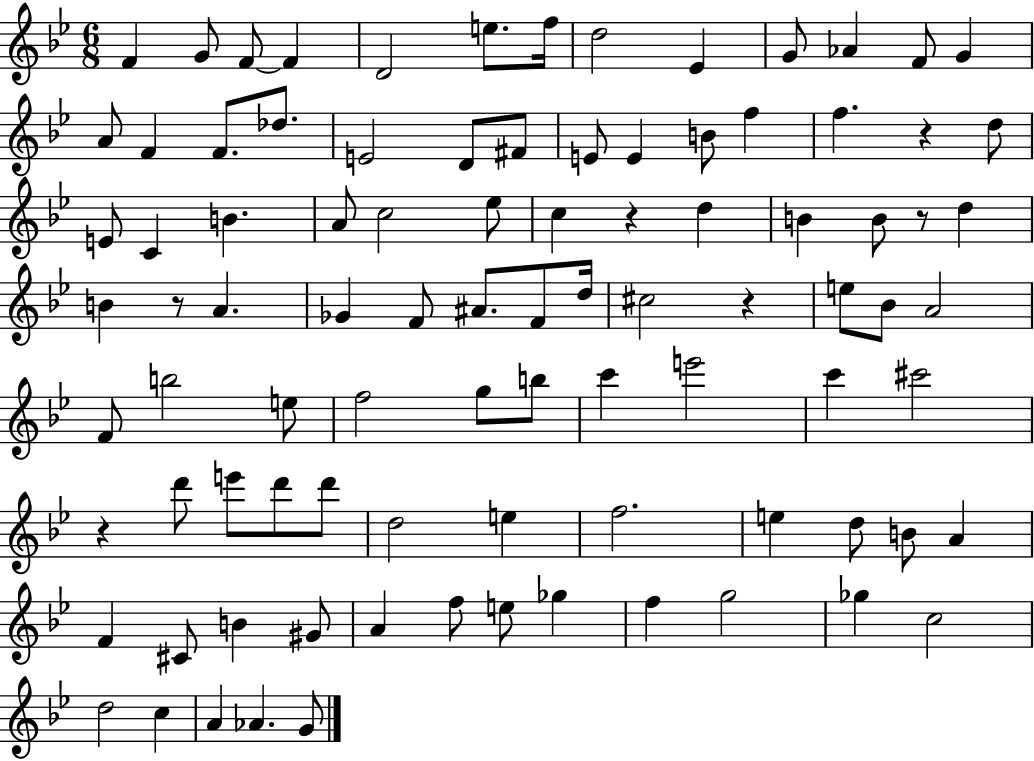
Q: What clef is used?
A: treble